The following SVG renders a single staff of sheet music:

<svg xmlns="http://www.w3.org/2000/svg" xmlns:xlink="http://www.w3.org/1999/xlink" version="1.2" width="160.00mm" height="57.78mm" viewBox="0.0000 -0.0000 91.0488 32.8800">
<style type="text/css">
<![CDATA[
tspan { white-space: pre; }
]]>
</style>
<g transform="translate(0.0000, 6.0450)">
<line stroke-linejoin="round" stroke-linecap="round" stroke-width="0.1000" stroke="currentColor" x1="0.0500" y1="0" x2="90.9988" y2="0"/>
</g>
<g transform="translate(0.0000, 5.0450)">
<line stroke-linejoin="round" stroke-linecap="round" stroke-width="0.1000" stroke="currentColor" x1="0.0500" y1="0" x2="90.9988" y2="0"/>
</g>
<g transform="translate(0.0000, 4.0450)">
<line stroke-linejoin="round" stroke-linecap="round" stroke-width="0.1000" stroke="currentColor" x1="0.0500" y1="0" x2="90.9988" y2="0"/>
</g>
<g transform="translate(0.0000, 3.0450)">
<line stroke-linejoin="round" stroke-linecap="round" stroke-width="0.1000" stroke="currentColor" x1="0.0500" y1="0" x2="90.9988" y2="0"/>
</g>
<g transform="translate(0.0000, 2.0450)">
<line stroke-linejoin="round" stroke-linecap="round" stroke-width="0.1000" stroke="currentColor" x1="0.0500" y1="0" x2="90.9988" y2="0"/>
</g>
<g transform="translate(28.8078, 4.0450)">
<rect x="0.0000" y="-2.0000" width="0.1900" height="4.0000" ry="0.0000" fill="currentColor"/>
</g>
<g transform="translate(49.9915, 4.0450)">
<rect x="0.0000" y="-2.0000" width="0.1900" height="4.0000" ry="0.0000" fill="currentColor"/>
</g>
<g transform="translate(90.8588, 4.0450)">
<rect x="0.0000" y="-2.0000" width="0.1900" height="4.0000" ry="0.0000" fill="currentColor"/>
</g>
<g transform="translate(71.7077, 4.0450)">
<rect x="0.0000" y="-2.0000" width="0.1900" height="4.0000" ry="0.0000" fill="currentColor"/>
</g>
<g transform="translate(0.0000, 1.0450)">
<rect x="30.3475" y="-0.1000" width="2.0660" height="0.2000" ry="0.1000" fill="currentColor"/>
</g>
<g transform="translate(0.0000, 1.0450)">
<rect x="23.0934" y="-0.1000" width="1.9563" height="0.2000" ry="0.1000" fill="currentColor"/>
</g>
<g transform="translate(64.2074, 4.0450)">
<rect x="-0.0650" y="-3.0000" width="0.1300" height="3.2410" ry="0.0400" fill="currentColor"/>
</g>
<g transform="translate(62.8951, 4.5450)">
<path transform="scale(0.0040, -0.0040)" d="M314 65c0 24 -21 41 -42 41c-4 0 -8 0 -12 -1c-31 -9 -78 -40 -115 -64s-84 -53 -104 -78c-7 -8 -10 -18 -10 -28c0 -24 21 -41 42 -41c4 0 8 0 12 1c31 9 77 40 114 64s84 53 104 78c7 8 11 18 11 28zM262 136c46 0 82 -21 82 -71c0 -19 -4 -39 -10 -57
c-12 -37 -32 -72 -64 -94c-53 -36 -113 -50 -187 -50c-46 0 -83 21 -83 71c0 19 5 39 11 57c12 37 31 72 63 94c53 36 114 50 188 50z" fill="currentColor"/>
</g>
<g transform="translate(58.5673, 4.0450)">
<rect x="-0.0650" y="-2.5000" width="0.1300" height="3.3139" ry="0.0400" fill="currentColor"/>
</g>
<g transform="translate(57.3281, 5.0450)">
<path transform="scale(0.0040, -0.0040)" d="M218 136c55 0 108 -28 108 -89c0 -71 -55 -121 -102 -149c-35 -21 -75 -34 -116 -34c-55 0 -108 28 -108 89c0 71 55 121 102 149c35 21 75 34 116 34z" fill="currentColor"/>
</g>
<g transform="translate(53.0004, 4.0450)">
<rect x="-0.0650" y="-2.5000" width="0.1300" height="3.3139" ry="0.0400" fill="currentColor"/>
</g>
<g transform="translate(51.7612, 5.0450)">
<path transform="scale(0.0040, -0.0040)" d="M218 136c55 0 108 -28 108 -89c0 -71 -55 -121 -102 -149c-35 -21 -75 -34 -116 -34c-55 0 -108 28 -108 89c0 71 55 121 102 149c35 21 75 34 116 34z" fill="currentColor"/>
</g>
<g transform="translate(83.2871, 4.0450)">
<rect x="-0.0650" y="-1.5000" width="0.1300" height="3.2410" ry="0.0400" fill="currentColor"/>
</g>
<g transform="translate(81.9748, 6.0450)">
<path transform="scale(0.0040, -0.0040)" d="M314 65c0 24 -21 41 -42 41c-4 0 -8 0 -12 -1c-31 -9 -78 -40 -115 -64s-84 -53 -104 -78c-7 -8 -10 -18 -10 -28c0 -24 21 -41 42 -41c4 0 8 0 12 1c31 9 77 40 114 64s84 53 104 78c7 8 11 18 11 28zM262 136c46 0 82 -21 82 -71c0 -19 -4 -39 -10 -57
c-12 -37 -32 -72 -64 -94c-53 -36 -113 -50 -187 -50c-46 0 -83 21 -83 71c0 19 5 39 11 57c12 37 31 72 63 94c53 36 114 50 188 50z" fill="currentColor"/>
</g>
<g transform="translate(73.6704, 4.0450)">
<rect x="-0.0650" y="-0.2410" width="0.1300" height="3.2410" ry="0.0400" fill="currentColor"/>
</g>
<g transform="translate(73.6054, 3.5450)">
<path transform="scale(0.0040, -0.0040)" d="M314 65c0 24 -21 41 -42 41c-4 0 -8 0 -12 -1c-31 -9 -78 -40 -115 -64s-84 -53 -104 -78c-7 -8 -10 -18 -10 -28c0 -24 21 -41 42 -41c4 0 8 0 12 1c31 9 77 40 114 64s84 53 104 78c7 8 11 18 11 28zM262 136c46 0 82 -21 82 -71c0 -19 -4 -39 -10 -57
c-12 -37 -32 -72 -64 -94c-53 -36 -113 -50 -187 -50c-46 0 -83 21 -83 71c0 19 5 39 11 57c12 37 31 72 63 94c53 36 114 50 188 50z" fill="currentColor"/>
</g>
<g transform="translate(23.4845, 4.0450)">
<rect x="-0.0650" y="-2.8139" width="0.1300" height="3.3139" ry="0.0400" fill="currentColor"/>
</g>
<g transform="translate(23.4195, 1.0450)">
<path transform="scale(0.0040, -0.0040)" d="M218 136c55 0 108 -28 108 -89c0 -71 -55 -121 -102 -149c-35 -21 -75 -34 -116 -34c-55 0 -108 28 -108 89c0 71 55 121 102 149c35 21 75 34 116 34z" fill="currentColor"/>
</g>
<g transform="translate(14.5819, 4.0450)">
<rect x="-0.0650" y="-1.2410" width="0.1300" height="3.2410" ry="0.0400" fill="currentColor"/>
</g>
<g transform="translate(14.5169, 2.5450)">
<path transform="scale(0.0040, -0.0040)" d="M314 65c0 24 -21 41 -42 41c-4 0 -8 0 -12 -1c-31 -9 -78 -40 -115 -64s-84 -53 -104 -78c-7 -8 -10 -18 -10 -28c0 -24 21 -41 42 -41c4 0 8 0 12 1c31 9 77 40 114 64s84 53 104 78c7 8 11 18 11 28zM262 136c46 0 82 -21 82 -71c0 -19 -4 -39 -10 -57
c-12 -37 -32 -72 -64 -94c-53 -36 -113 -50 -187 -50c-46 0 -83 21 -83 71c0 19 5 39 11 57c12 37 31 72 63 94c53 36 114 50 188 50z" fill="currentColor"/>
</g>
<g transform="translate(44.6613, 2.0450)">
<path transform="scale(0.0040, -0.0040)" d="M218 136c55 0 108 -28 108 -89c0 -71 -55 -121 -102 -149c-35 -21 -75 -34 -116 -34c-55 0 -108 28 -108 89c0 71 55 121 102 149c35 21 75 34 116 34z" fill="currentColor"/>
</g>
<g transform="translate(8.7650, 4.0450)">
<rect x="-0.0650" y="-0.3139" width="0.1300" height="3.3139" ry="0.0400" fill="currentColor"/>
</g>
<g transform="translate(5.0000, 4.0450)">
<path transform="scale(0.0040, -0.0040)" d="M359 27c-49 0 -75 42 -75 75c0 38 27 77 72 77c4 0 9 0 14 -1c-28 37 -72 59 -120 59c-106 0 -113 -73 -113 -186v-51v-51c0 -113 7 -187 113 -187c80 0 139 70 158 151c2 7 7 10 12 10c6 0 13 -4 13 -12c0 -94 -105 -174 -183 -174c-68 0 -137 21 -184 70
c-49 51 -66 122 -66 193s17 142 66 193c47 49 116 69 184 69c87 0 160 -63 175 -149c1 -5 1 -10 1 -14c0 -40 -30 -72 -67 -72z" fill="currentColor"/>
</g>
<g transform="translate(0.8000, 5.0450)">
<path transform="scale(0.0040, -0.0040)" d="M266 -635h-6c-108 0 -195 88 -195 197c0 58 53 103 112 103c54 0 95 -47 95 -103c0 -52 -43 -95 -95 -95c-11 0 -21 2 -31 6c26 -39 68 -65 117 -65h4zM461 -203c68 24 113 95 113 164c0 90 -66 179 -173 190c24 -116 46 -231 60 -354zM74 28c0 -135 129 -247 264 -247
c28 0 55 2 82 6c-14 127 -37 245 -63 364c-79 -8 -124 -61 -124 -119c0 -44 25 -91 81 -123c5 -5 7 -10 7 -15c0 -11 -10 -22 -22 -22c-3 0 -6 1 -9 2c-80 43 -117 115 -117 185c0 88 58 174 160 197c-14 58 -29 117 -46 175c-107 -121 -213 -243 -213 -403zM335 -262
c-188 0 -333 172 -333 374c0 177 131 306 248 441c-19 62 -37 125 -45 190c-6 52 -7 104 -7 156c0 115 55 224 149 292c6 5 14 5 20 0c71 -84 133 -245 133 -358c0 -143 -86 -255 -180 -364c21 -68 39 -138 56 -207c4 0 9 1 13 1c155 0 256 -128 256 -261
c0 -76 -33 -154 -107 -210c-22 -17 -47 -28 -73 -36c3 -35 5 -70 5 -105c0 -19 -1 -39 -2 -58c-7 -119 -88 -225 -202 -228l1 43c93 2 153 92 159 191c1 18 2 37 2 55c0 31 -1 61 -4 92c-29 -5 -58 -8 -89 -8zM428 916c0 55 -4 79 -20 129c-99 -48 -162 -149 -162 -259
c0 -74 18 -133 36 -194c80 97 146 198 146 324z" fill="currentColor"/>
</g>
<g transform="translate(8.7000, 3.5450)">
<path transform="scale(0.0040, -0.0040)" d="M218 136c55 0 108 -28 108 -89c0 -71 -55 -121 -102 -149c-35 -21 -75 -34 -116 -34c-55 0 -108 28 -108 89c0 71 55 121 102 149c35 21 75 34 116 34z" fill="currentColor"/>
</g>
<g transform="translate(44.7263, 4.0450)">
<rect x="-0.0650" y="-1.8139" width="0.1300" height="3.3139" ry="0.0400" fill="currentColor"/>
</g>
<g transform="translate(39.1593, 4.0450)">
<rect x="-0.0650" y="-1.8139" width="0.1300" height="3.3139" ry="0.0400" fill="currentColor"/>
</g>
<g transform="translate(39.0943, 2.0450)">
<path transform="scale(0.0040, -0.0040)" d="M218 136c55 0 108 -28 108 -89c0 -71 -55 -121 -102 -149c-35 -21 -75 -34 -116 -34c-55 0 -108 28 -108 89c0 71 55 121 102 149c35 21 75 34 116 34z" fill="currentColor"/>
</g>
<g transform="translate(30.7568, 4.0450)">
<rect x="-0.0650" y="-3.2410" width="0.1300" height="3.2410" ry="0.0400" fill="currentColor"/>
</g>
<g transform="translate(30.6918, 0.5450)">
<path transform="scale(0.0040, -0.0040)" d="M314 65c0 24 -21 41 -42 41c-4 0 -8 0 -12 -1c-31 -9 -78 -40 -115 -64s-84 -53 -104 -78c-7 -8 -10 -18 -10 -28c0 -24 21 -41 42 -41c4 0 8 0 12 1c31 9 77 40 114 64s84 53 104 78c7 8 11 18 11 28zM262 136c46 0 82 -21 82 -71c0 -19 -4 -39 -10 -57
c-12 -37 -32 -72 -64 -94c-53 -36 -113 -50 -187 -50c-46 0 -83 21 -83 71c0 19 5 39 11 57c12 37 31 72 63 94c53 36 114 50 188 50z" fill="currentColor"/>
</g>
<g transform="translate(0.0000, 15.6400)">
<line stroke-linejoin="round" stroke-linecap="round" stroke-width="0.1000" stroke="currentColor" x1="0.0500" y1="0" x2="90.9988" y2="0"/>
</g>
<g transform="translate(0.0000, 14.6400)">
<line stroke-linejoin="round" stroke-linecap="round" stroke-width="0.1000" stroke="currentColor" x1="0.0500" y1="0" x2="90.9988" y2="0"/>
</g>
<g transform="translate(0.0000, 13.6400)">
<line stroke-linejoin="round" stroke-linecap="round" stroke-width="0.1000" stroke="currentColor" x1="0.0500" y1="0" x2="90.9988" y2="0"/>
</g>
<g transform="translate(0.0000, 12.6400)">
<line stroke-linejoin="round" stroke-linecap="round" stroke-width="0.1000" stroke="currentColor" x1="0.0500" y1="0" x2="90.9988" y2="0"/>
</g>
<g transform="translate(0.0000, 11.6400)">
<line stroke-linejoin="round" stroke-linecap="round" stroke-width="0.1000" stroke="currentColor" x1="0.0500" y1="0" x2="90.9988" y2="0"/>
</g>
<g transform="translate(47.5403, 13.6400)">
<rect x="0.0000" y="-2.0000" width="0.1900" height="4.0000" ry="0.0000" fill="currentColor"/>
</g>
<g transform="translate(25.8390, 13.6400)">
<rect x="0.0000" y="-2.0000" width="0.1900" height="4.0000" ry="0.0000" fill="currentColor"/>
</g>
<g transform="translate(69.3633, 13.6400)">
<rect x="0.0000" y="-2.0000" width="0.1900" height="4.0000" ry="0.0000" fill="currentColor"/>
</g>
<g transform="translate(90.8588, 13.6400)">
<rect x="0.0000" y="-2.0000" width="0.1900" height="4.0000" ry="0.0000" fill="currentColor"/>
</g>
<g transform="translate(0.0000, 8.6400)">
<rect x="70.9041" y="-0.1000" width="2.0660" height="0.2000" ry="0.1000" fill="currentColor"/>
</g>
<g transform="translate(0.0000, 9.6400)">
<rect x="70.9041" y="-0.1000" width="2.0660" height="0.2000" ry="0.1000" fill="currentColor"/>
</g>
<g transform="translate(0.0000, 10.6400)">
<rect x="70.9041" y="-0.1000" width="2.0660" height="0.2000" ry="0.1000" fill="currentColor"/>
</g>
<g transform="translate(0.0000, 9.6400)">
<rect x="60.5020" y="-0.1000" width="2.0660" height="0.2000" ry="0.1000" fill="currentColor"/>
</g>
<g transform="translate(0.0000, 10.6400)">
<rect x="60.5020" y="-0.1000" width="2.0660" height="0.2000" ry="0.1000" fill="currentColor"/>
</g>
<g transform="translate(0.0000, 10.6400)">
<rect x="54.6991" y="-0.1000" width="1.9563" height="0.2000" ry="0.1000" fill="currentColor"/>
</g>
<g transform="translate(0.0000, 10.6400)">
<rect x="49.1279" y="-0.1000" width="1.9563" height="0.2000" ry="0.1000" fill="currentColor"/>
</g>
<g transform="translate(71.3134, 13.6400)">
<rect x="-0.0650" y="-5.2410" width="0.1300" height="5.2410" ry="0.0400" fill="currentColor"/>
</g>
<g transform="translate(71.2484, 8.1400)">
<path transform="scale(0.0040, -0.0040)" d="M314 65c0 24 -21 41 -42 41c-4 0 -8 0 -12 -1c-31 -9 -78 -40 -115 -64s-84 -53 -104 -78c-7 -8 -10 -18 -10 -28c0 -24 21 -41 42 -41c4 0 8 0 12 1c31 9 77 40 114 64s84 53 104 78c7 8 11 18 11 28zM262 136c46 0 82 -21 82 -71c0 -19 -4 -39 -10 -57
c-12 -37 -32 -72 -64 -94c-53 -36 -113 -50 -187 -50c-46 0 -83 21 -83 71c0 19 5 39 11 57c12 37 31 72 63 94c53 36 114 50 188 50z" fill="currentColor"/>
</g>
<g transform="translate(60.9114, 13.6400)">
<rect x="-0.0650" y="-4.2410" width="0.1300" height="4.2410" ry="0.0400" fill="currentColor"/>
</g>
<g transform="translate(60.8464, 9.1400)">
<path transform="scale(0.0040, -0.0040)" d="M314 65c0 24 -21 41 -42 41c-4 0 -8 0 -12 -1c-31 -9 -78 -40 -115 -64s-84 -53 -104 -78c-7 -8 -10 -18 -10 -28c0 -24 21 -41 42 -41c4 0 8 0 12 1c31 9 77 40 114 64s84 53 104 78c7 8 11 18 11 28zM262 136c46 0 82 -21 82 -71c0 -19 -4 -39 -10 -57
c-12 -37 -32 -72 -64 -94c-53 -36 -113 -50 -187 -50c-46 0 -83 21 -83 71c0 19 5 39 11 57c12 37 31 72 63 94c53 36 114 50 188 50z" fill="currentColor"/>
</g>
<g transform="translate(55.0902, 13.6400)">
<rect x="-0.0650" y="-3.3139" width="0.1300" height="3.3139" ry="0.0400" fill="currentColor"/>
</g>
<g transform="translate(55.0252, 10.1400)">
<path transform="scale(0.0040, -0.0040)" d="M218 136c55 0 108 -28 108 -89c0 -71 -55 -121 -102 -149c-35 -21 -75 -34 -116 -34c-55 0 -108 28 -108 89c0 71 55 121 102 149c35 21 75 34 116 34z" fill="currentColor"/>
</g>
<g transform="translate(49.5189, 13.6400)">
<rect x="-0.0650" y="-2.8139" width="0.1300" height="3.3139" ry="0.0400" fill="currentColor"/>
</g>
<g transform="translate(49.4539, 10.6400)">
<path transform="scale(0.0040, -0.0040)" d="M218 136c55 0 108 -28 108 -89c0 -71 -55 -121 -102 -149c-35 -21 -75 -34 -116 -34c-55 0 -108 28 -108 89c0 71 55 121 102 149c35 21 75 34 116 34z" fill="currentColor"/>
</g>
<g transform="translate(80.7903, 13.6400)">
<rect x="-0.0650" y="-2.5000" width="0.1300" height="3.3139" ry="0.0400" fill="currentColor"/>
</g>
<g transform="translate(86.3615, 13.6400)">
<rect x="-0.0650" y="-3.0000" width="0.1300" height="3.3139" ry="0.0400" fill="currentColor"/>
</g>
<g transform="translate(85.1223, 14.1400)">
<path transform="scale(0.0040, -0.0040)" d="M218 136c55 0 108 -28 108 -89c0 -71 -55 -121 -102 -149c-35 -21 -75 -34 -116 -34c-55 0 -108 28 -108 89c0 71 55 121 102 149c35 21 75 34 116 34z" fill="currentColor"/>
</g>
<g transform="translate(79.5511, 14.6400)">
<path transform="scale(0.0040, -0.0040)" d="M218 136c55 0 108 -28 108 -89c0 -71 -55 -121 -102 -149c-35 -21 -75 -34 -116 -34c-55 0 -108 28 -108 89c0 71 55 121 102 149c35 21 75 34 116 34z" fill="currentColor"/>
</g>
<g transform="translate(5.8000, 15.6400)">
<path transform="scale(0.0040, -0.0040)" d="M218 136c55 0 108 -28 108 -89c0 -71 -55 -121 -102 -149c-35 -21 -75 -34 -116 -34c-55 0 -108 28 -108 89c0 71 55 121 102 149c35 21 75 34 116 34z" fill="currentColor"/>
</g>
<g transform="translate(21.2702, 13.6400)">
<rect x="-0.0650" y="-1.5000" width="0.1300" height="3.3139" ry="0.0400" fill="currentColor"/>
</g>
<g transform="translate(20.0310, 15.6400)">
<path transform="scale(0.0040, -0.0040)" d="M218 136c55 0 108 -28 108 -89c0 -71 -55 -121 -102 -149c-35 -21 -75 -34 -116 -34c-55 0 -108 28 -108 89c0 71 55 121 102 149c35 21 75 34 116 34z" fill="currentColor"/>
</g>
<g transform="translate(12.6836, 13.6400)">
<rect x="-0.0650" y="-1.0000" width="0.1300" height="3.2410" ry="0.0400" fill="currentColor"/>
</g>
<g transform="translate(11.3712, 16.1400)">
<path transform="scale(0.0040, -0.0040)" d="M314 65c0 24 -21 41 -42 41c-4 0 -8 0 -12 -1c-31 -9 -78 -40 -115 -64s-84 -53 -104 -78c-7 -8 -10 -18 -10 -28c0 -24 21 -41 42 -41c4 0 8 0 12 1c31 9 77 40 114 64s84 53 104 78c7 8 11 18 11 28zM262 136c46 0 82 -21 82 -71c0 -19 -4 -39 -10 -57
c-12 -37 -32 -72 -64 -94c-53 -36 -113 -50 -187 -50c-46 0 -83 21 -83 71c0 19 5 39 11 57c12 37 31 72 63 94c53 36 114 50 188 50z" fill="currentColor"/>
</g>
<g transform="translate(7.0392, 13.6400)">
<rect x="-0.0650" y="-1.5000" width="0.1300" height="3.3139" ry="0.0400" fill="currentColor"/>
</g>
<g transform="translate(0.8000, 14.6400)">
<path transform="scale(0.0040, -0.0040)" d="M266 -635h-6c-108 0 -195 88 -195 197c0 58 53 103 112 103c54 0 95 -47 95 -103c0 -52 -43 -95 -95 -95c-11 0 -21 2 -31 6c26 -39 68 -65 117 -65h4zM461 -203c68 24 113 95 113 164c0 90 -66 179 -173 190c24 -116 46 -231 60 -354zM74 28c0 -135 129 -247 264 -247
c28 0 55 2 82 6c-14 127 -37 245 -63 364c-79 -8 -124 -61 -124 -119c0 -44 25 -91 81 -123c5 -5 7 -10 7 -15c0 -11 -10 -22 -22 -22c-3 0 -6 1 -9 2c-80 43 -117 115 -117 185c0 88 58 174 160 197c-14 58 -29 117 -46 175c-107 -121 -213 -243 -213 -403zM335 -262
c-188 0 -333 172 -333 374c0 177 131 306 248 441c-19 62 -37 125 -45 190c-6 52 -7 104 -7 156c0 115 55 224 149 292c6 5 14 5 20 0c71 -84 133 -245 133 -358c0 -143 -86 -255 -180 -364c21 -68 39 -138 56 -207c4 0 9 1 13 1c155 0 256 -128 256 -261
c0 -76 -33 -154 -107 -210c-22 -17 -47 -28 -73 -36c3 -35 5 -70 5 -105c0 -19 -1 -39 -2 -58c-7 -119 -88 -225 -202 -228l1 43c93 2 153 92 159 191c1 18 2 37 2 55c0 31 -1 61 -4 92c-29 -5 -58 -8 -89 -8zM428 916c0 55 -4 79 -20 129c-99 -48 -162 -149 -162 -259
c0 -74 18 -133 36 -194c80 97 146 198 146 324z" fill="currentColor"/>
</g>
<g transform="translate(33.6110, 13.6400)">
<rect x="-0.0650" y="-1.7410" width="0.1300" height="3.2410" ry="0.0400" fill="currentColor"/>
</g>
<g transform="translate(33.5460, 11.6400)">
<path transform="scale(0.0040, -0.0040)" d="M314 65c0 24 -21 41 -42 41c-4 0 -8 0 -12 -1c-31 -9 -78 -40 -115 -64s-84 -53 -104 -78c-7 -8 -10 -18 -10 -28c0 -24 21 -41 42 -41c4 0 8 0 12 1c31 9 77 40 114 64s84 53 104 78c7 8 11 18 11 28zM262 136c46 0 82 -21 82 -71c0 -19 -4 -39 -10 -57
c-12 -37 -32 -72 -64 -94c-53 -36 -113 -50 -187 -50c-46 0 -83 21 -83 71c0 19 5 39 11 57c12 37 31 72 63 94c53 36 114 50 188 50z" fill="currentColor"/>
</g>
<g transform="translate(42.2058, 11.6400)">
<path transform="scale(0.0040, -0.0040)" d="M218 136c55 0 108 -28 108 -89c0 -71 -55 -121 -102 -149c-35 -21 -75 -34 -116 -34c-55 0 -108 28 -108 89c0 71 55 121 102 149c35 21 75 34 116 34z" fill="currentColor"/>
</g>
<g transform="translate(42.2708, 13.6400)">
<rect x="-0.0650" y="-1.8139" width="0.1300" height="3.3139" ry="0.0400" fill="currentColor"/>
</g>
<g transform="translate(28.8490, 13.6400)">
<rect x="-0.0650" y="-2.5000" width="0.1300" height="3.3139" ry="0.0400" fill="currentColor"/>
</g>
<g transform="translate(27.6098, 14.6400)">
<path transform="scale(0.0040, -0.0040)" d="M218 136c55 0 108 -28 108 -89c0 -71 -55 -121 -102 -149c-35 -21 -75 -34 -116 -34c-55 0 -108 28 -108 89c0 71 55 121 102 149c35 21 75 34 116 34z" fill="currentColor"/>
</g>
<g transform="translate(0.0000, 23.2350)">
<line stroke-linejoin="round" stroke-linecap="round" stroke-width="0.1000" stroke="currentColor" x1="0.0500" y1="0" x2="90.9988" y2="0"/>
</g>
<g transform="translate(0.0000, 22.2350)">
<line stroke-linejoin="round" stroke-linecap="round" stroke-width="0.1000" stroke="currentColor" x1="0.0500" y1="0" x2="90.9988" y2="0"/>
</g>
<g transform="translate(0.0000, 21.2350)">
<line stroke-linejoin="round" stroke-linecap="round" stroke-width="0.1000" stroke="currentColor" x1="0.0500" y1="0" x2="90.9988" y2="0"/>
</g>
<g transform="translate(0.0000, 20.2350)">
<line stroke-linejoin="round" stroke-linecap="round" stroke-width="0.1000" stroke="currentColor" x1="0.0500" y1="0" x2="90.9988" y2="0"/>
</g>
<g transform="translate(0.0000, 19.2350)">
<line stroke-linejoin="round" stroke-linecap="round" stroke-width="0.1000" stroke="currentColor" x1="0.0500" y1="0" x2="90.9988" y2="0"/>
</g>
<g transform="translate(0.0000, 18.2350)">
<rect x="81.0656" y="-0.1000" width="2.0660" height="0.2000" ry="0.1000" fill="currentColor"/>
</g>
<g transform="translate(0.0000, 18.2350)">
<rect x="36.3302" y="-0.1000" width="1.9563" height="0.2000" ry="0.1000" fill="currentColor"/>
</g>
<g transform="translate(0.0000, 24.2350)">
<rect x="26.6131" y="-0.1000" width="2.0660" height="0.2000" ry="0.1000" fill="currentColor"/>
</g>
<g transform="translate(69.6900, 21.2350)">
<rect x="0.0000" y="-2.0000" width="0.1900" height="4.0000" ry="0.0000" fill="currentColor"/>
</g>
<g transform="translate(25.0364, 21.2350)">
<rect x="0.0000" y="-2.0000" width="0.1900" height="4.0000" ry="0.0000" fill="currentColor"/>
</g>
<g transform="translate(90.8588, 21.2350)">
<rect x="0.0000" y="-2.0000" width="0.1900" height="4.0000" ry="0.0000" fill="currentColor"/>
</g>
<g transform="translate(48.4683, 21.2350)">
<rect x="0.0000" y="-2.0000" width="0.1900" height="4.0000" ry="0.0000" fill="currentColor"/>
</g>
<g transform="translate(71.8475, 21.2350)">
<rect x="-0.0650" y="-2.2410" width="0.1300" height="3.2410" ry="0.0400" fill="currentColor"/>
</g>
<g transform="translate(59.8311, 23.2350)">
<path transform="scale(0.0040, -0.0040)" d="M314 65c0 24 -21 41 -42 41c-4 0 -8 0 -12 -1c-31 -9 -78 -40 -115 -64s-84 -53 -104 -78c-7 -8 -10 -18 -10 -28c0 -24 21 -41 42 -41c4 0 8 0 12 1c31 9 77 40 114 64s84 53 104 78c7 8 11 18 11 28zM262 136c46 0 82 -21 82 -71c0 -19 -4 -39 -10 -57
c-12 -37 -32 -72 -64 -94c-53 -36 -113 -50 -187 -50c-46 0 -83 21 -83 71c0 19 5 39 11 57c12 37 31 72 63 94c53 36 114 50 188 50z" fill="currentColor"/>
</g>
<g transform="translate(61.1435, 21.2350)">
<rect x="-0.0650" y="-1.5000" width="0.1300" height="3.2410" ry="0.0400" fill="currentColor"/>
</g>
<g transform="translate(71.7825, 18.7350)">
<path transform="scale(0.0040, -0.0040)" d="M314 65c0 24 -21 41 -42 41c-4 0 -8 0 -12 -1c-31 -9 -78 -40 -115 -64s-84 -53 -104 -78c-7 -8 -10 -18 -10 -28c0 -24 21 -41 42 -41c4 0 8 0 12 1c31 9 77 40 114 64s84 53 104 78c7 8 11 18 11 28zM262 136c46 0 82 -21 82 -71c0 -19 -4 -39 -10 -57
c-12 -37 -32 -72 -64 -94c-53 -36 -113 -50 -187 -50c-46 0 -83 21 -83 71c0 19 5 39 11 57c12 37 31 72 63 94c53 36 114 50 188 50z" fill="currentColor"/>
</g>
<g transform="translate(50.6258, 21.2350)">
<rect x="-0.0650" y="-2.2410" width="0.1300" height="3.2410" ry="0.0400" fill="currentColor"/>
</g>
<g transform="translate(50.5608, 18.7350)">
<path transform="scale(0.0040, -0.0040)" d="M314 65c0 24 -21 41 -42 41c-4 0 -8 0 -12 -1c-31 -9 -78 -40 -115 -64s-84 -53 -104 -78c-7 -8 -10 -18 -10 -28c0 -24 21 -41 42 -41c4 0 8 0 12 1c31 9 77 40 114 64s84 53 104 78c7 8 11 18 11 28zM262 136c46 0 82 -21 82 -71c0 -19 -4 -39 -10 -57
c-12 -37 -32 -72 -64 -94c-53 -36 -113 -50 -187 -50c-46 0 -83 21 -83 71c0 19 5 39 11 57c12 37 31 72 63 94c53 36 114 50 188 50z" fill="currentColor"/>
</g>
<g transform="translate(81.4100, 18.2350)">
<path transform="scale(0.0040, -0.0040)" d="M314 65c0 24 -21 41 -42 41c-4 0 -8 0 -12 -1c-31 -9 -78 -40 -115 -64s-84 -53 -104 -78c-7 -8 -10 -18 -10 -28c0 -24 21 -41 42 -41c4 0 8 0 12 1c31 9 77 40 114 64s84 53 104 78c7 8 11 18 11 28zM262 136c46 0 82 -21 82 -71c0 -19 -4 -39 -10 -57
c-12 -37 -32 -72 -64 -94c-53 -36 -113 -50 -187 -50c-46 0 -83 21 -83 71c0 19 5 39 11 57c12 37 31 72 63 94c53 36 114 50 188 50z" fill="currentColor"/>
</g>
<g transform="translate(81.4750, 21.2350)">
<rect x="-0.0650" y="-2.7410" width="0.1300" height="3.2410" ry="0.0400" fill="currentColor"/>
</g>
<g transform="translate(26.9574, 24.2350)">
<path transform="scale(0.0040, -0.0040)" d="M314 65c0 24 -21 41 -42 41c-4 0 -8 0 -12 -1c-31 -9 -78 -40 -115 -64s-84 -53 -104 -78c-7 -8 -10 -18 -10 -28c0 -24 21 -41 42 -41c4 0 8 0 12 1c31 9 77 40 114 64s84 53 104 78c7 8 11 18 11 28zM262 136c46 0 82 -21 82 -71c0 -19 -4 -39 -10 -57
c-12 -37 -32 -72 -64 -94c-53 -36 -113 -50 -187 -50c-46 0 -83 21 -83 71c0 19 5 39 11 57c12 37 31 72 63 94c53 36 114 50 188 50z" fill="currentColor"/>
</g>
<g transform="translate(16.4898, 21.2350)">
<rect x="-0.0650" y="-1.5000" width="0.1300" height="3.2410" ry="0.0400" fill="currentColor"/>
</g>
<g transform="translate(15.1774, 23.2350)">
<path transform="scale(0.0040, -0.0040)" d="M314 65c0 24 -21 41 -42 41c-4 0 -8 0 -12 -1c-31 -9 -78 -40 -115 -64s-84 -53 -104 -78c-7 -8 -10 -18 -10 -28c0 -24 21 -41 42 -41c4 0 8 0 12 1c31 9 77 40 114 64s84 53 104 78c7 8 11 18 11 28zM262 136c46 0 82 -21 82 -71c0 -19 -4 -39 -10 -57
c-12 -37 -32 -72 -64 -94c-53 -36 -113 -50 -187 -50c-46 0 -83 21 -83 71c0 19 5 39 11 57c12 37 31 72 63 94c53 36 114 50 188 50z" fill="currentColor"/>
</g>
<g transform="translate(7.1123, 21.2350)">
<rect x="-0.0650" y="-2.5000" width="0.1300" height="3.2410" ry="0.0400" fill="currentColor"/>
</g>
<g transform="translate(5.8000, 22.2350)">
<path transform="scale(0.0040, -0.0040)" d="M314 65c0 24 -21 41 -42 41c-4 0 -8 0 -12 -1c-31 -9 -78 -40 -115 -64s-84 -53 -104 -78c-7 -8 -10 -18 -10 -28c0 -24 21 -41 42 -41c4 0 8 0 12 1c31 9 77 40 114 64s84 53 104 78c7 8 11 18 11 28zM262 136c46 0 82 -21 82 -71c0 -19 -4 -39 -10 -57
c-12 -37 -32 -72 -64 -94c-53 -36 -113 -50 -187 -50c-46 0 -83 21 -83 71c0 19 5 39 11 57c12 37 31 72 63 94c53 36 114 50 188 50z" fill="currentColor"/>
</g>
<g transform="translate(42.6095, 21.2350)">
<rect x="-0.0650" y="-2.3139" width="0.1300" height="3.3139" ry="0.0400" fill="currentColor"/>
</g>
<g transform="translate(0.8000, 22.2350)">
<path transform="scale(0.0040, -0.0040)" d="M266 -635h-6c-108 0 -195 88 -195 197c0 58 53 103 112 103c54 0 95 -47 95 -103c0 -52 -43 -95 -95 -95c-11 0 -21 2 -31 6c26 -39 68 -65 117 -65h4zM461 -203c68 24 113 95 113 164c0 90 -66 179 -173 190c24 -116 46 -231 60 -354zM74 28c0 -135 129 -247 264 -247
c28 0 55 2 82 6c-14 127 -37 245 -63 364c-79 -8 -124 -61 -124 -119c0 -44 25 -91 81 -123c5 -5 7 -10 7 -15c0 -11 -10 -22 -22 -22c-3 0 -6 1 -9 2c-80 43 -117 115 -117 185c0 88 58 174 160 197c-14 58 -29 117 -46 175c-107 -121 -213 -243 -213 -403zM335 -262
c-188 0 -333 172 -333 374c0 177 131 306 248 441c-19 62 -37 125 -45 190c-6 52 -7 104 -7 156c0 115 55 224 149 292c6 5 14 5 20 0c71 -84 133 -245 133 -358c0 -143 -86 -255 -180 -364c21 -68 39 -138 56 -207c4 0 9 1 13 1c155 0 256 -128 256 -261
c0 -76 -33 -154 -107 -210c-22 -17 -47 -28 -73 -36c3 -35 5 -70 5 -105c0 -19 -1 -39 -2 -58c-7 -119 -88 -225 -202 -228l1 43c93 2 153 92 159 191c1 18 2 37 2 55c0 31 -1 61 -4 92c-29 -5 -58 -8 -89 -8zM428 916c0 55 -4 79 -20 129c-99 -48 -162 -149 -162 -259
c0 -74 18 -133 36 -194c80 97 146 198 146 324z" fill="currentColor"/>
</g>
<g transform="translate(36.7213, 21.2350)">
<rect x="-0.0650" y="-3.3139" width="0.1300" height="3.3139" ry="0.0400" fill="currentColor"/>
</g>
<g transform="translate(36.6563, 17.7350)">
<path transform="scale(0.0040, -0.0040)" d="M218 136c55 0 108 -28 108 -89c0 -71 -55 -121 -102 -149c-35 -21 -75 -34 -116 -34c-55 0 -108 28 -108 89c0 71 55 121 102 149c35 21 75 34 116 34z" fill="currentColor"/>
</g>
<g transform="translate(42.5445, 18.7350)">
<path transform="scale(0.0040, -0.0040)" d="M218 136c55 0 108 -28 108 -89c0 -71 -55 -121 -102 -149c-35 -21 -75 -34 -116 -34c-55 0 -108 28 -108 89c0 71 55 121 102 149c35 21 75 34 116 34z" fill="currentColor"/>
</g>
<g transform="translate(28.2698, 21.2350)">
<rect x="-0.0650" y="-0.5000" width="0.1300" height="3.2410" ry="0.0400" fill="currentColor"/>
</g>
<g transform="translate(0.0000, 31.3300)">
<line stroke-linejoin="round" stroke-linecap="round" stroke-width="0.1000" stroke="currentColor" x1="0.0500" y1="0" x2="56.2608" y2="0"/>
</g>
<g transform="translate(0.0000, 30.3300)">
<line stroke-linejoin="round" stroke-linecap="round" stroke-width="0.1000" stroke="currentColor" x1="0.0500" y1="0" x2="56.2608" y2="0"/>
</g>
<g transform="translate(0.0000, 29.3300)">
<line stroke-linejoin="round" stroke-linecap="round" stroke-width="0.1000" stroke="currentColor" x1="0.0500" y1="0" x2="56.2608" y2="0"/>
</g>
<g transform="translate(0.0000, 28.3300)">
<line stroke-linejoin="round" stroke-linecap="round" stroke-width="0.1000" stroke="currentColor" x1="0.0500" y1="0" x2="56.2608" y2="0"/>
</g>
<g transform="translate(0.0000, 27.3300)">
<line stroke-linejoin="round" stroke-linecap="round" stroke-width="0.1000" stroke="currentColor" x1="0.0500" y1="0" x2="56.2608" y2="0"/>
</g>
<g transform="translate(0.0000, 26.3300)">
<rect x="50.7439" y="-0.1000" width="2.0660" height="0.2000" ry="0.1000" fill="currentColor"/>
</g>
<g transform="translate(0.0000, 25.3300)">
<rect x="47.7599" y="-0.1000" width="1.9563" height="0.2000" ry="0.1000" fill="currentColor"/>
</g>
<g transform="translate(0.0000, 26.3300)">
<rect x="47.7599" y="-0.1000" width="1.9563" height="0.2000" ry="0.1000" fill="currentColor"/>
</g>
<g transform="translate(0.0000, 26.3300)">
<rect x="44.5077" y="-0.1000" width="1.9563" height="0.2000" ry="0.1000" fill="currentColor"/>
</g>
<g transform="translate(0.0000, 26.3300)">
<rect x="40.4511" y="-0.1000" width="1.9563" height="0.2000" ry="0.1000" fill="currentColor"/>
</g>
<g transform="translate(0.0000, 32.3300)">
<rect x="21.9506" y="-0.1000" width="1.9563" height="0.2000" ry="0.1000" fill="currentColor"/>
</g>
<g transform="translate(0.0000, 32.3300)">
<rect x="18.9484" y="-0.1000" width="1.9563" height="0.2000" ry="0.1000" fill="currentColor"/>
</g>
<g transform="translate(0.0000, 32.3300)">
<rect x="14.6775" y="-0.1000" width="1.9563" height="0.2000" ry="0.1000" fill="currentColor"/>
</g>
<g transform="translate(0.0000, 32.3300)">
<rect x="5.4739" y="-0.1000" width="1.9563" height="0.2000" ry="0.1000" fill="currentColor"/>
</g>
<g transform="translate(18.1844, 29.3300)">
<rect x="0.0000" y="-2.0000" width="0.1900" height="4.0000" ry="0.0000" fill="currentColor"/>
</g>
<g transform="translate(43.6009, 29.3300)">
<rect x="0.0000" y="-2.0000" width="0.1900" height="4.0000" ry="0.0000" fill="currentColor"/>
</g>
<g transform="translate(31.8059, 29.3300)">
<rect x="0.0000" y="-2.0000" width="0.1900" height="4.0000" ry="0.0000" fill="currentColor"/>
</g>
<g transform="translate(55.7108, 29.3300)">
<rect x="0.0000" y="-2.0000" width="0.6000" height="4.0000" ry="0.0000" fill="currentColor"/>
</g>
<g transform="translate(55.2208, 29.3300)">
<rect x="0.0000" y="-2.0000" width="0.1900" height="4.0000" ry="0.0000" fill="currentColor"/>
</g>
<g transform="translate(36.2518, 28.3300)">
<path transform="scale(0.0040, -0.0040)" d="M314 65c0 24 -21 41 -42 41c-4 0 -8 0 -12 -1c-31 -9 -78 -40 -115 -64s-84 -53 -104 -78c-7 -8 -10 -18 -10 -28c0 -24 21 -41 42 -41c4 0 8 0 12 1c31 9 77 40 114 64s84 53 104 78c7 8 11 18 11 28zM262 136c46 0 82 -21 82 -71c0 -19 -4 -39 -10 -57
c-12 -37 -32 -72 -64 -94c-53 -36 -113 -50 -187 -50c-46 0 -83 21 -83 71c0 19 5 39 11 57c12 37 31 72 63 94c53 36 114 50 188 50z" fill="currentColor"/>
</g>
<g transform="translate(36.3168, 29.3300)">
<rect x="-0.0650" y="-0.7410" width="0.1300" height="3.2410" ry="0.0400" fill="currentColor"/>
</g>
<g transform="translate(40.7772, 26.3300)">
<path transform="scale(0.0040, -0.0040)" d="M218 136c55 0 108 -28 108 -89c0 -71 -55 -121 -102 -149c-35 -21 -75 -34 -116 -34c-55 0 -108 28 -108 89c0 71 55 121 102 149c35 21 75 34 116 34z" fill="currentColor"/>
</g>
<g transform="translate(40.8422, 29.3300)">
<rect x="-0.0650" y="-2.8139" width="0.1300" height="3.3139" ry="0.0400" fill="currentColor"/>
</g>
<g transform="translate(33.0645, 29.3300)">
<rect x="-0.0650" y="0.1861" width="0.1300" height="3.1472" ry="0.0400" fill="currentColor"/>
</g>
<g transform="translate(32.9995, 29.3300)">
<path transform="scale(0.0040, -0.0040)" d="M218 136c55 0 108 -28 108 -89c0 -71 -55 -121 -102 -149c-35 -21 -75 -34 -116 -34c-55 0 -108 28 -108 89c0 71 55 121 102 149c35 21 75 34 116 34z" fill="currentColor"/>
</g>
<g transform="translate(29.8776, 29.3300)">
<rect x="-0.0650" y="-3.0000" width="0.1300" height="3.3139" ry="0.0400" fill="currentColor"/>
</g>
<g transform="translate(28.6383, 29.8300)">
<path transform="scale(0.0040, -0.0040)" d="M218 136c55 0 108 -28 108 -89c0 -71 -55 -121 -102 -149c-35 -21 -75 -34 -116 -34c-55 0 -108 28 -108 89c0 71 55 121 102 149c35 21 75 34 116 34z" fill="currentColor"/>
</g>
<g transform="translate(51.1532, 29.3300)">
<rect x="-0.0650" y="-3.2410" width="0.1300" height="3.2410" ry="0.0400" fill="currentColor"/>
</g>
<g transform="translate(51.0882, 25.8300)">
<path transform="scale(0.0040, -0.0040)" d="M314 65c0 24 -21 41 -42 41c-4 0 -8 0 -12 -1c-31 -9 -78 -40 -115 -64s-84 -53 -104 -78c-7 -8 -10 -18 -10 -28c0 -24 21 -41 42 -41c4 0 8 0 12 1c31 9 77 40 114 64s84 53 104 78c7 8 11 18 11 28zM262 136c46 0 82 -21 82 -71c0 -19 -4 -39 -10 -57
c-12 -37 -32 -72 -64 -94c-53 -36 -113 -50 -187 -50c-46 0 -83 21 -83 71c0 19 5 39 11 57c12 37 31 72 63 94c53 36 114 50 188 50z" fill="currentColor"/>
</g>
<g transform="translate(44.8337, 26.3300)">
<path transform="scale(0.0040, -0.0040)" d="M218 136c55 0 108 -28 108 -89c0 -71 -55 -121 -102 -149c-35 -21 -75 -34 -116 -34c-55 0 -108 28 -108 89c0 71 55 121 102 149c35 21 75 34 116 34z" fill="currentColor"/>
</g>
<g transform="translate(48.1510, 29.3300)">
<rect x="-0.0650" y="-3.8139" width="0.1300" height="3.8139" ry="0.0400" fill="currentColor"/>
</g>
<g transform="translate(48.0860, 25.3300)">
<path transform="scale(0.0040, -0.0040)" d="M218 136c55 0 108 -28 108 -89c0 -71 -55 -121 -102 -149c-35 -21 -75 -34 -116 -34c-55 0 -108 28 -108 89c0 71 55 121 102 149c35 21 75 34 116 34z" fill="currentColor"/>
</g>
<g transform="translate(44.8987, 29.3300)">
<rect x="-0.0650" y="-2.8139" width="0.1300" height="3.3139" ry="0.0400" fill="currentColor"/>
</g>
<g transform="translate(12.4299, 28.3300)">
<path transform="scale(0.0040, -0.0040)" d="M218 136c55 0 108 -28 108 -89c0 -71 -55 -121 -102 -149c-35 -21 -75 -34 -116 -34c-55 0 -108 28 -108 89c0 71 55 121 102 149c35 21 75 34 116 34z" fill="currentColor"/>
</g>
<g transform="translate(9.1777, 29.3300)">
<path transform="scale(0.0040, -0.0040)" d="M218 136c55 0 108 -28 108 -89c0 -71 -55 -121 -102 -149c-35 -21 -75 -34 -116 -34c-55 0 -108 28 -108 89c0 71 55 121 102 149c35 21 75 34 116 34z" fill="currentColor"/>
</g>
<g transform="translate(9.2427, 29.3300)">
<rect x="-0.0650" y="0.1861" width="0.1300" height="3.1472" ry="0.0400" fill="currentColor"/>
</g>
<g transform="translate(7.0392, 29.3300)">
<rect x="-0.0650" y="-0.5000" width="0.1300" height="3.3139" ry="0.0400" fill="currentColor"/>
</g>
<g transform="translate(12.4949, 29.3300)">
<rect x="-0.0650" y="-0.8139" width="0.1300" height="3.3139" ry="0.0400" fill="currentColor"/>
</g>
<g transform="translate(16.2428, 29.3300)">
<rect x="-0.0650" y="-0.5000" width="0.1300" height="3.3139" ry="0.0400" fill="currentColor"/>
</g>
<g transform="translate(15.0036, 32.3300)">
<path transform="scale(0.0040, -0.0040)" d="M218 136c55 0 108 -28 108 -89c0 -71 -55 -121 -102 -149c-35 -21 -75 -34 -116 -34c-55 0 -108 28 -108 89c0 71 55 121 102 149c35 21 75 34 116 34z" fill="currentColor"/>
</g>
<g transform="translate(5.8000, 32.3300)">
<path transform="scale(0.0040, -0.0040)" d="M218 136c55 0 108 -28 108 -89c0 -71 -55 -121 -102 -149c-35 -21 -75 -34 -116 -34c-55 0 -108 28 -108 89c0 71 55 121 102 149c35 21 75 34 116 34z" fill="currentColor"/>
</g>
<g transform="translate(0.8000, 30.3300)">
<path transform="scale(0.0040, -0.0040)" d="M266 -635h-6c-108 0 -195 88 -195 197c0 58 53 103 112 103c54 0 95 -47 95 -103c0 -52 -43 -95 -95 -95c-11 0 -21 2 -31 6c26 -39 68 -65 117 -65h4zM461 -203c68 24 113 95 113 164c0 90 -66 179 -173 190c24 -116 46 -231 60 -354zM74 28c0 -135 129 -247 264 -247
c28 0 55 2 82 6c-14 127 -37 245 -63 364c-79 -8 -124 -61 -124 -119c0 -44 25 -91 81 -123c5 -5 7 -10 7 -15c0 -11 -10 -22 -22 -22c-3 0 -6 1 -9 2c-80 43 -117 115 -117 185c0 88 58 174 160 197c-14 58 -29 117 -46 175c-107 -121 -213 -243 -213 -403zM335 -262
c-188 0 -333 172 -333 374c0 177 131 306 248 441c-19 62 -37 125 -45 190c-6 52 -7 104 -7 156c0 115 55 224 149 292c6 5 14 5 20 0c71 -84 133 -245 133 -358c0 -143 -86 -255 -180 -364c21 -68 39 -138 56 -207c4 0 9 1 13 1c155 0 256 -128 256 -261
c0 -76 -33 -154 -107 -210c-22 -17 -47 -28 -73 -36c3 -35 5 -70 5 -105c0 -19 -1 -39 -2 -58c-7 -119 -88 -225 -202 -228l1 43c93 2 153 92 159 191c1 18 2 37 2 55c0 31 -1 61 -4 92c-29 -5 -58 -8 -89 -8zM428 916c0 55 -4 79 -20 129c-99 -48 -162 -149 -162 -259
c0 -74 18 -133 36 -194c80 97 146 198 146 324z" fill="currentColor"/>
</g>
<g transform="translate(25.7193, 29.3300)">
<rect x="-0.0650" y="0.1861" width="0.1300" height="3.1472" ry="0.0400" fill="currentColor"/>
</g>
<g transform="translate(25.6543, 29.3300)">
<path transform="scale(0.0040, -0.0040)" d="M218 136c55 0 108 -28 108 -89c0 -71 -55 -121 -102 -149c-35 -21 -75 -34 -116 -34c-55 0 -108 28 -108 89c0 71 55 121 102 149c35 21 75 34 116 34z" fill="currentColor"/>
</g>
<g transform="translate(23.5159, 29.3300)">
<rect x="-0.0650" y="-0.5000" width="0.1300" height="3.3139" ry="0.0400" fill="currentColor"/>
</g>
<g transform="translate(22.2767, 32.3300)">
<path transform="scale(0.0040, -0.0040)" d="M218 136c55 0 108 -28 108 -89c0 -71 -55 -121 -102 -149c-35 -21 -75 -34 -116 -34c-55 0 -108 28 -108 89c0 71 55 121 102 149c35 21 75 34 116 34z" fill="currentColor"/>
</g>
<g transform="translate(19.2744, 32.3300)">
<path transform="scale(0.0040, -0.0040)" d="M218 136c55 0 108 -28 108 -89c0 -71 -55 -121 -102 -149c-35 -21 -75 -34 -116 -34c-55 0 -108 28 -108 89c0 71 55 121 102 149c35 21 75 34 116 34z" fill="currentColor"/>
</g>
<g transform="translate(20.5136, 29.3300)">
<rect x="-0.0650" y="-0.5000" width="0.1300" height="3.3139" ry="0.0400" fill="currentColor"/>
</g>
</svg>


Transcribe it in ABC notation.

X:1
T:
M:C
L:1/8
K:C
c2 e4 a2 | b4 f2 f2 | G2 G2 A4 | c4 E4 |
E2 D4 E2 | G2 f4 f2 | a2 b2 d'4 | f'4 G2 A2 |
G4 E4 | C4 b2 g2 | g4 E4 | g4 a4 |
C2 B2 d2 C2 | C2 C2 B2 A2 | B2 d4 a2 | a2 c'2 b4 |]